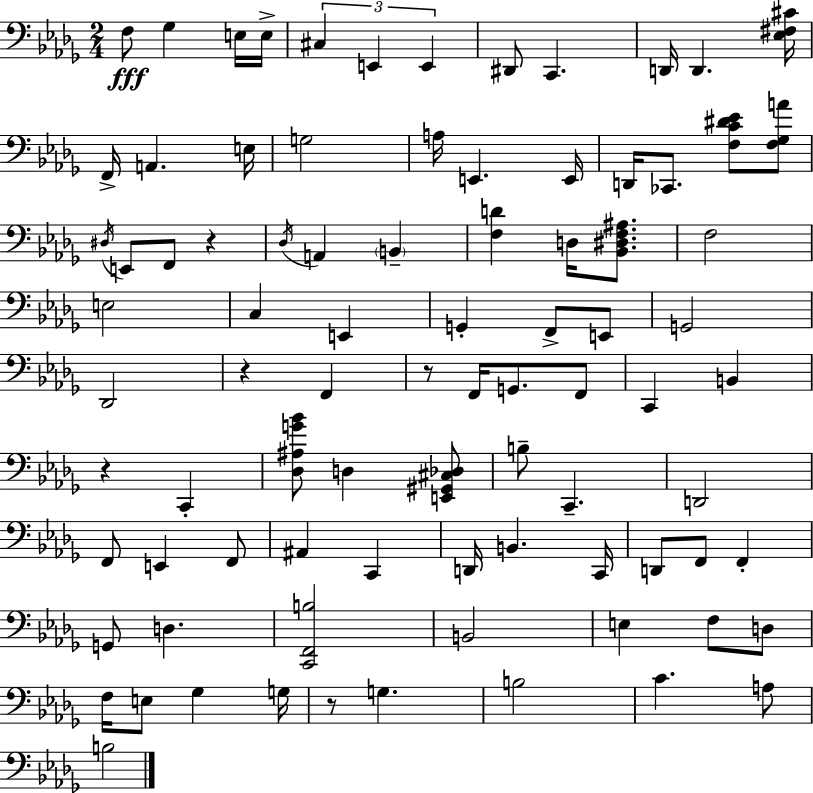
X:1
T:
M:2/4
L:1/8
K:Bbm clef=bass
!fff!F, G,2 =E,/2 !accent!=E,/2 | (3^C,2 =E,,2 =E,,2 | ^D,, C,,3 | =D,,/2 =D,,3 [E,^F,^C]/2 |
!accent!F,,/2 =A,,3 =E,/2 | =G,4 | =A,/2 =E,,3 =E,,/2 | =D,,/2 _C,,3/2 [F,=C^DE] [F,G,=A] |
{/^D,/2} =E,, F,, z2 | {/D,/2} =A,,2 !tenuto!=B,,2 | [F,=D]2 =D,/2 [B,,^D,F,^A,]3/2 | F,4 |
=E,4 | C,2 =E,,2 | .=G,,2 !accent!F,, =E,, | =G,,4 |
D,,4 | z2 F,,2 | z F,,/2 =G,,3/2 F,, | C,,2 =B,,2 |
z2 .C,,2 | [D,^A,=GB] =D,2 [=E,,^G,,^C,_D,] | !tenuto!=B, !tenuto!C,,3 | =D,,4 |
F,, =E,,2 F,, | ^A,,2 C,,2 | =D,,/2 =B,,3 C,,/2 | =D,, F,, .F,,2 |
=G,, =D,3 | [C,,F,,=B,]4 | =B,,4 | =E,2 F, =D, |
F,/2 =E, G,2 =G,/2 | z =G,3 | =B,4 | C3 =A, |
=B,4 |]